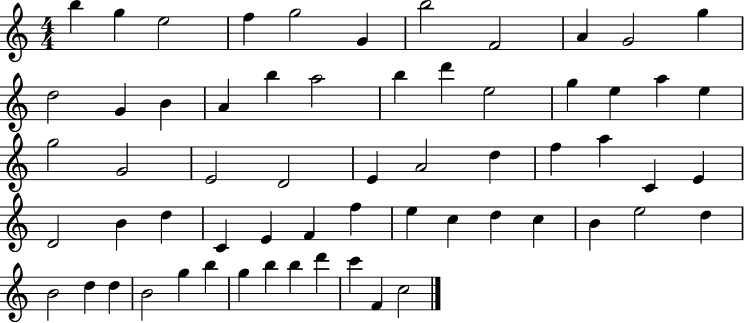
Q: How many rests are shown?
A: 0